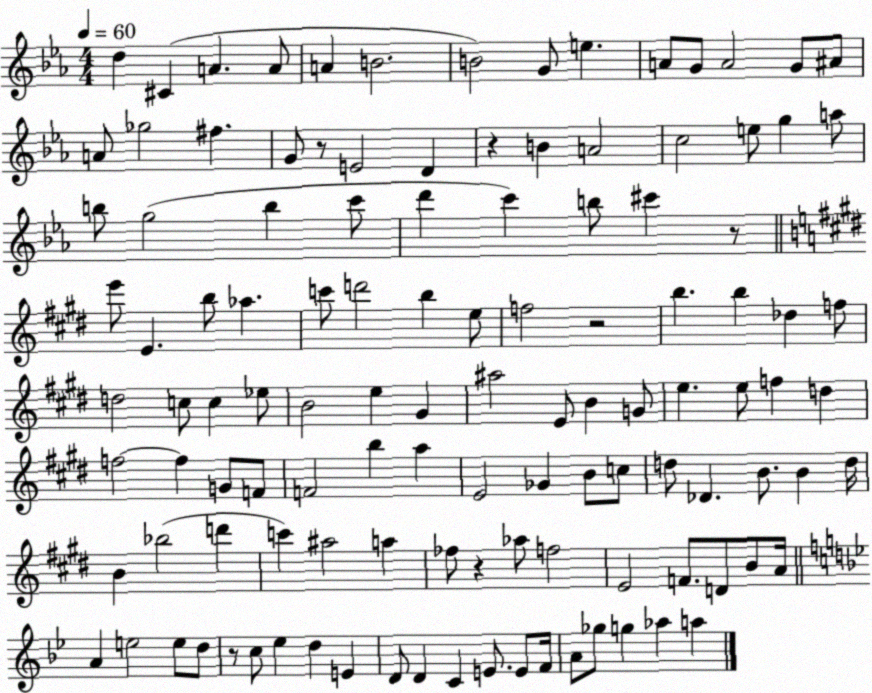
X:1
T:
M:4/4
L:1/8
Q:1/4=60
K:Eb
d2 (^C2 =A3 =A | =A2 =B6 | =B4) G =e3 | =A G =A4 G ^A |
=A _g4 ^f3 | G z =E4 D2 | z2 =B2 =A4 | c4 =e g2 =a |
=b (g4 =b2 c' | d'2 c'2) =b ^c'2 z ||
K:E
e' E3 b _a3 | =c' =d'4 b2 e | =f4 z4 | b3 b2 _d2 =f |
=d4 =c =c2 _e | B4 e2 G2 | ^a4 E B2 =G | e3 e =f2 =d2 |
=f4- =f2 =G =F | =F4 b2 a2 | E4 _G2 B =c | =d _D3 B3/2 B2 =d/2 |
B2 (_b4 =d'2 | =c'2) ^a4 =a2 | _f z2 _a =f4 | E4 =F3/2 =D B A/2 ||
K:Bb
A2 =e4 =e d | z c e2 d2 =E2 | D D2 C2 =E3/2 =E F/2 | A _g =g2 _a2 =a2 |]